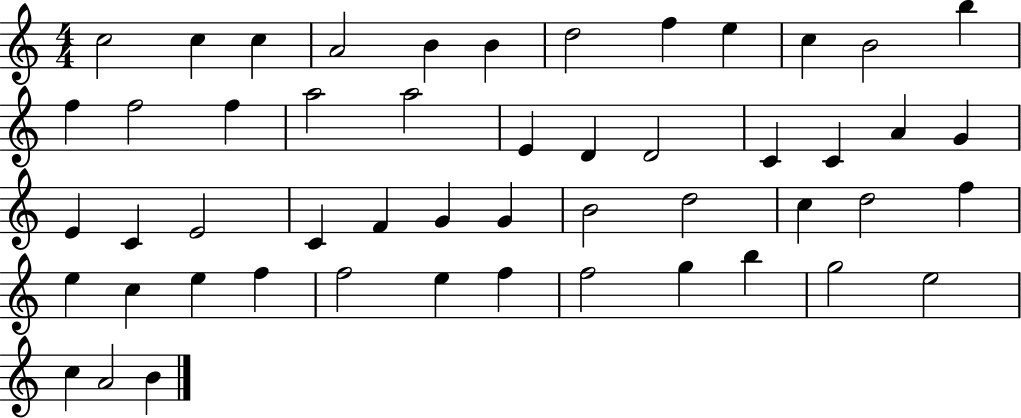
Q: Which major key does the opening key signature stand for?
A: C major